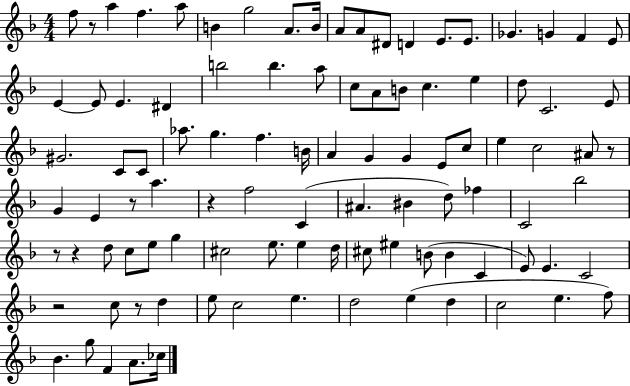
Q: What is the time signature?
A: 4/4